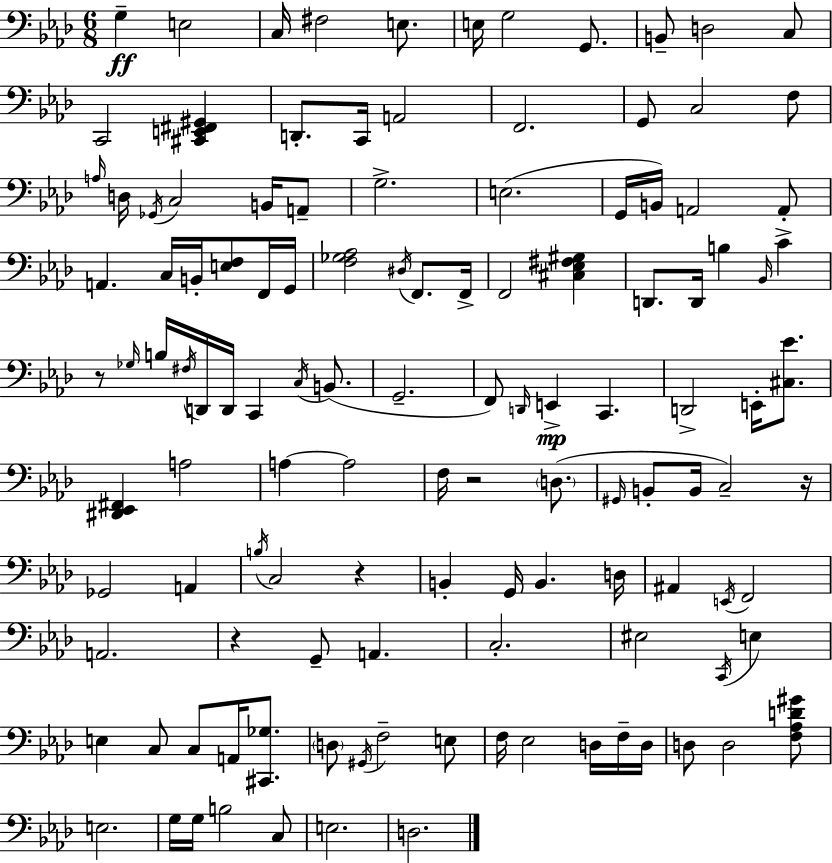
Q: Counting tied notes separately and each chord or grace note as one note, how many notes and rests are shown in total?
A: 122